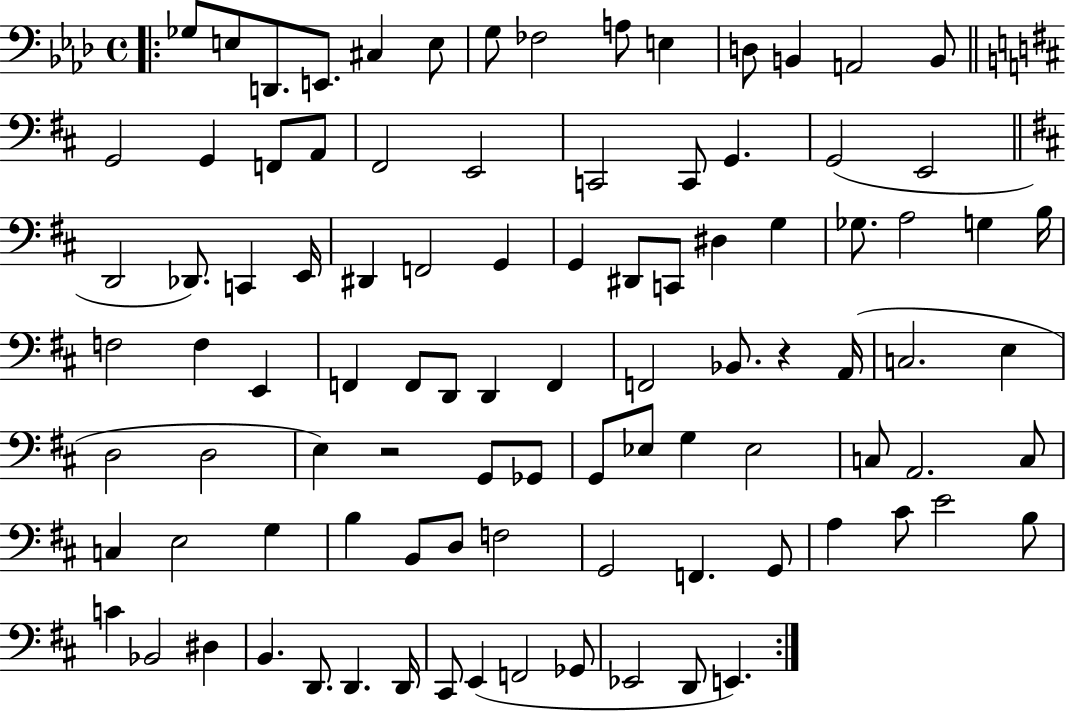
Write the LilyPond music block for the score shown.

{
  \clef bass
  \time 4/4
  \defaultTimeSignature
  \key aes \major
  \repeat volta 2 { \bar ".|:" ges8 e8 d,8. e,8. cis4 e8 | g8 fes2 a8 e4 | d8 b,4 a,2 b,8 | \bar "||" \break \key d \major g,2 g,4 f,8 a,8 | fis,2 e,2 | c,2 c,8 g,4. | g,2( e,2 | \break \bar "||" \break \key b \minor d,2 des,8.) c,4 e,16 | dis,4 f,2 g,4 | g,4 dis,8 c,8 dis4 g4 | ges8. a2 g4 b16 | \break f2 f4 e,4 | f,4 f,8 d,8 d,4 f,4 | f,2 bes,8. r4 a,16( | c2. e4 | \break d2 d2 | e4) r2 g,8 ges,8 | g,8 ees8 g4 ees2 | c8 a,2. c8 | \break c4 e2 g4 | b4 b,8 d8 f2 | g,2 f,4. g,8 | a4 cis'8 e'2 b8 | \break c'4 bes,2 dis4 | b,4. d,8. d,4. d,16 | cis,8 e,4( f,2 ges,8 | ees,2 d,8 e,4.) | \break }
}